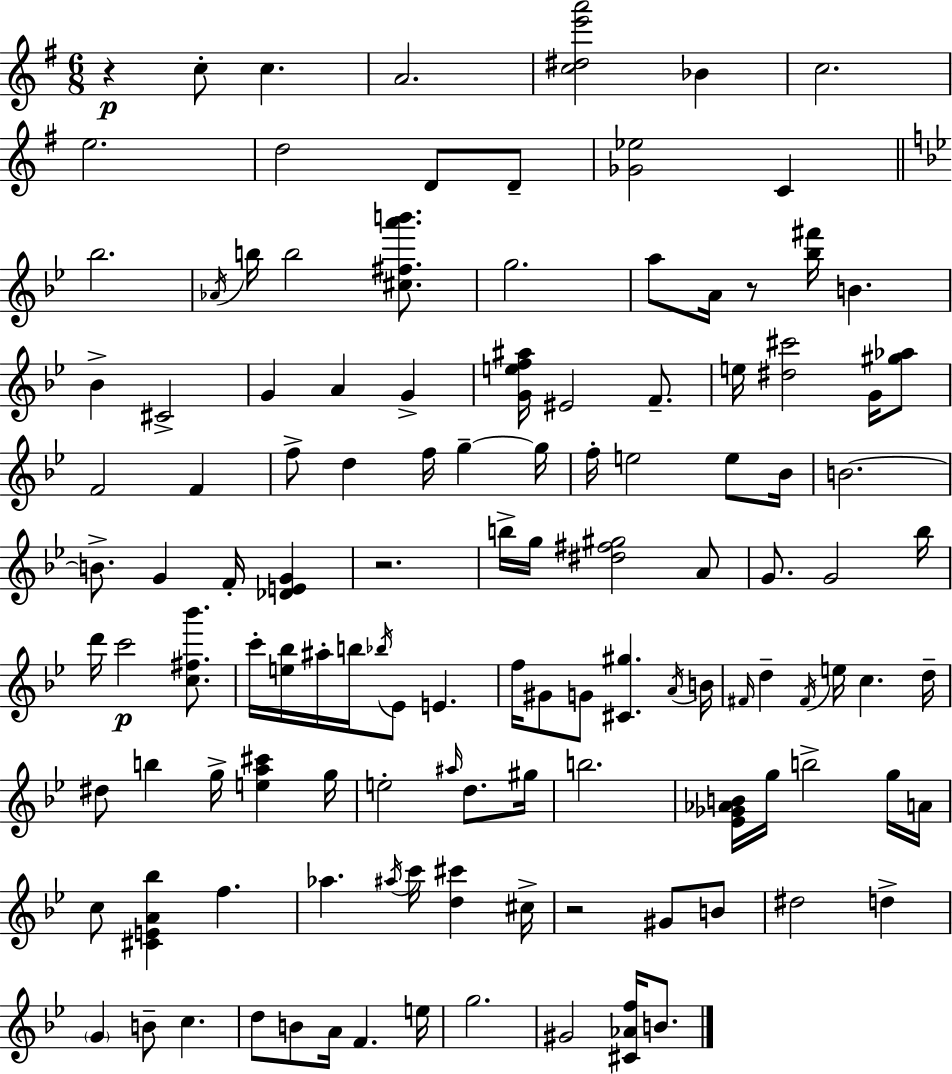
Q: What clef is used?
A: treble